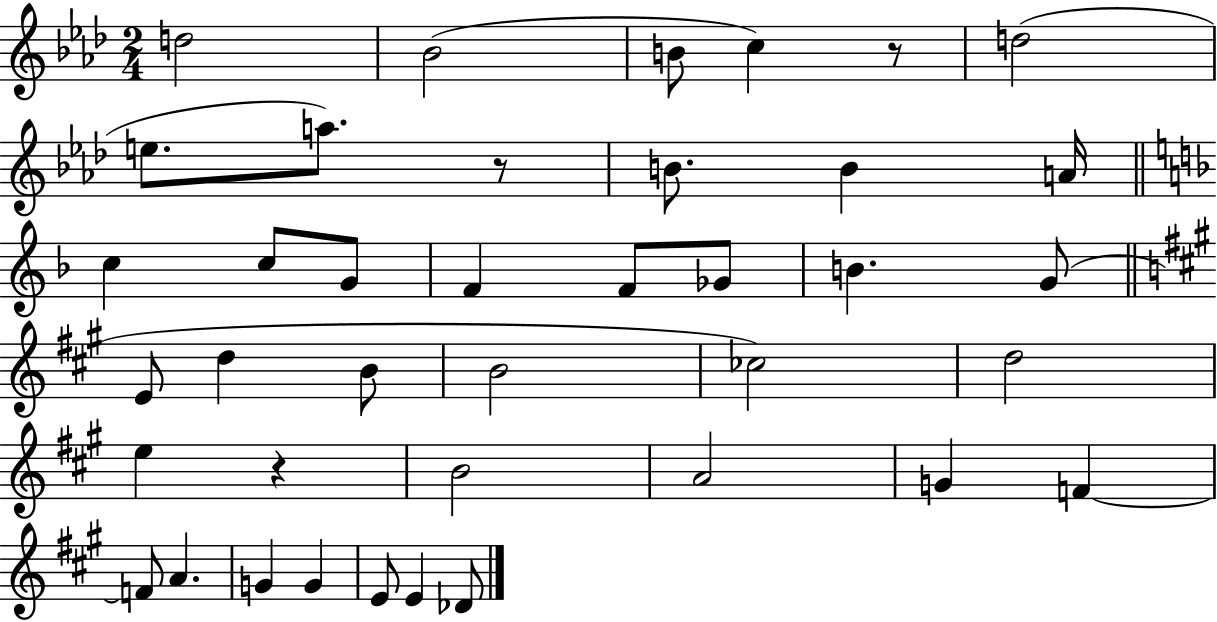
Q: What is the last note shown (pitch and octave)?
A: Db4